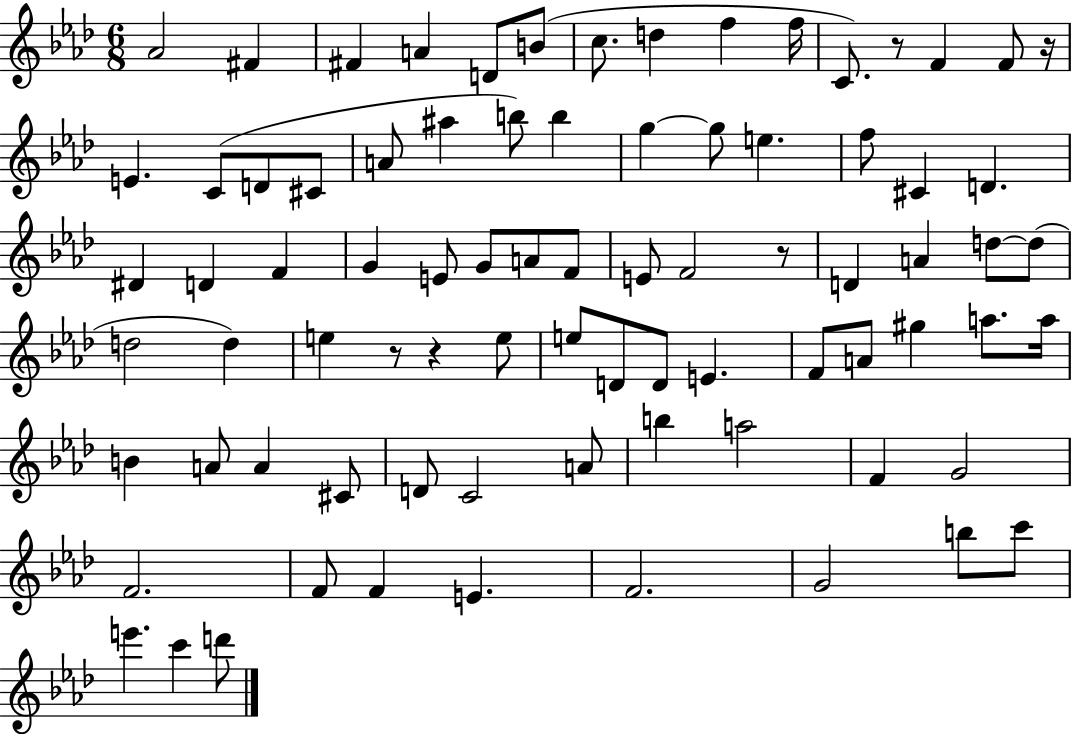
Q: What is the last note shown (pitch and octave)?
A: D6